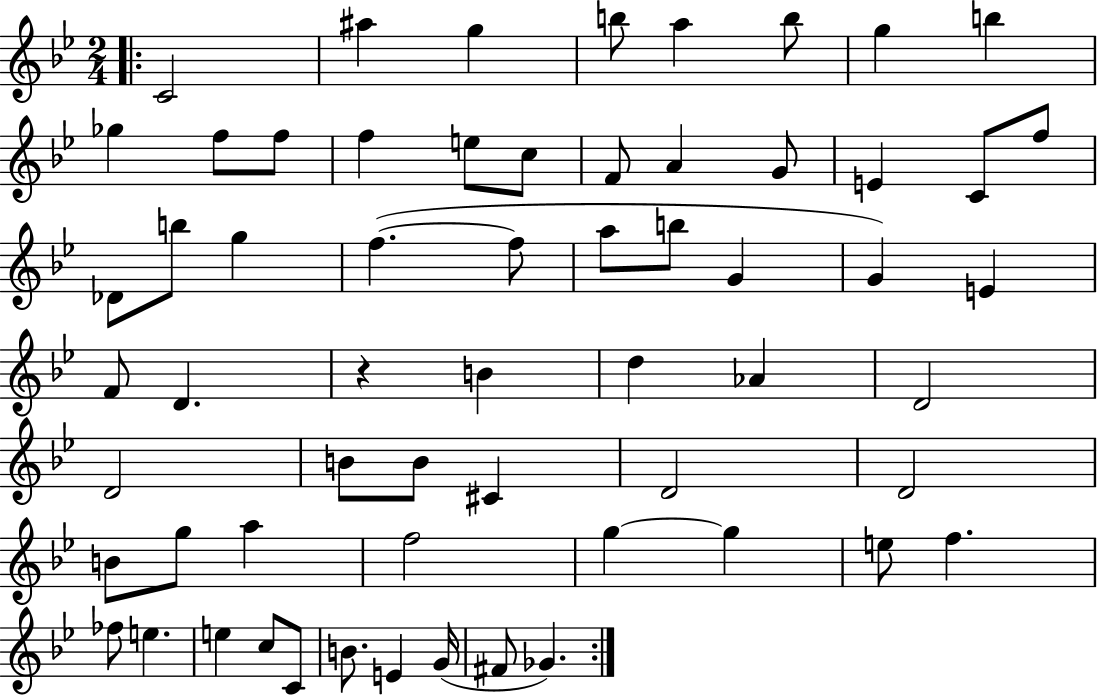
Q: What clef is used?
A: treble